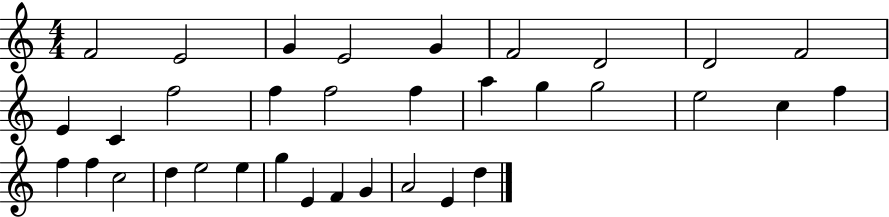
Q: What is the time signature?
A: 4/4